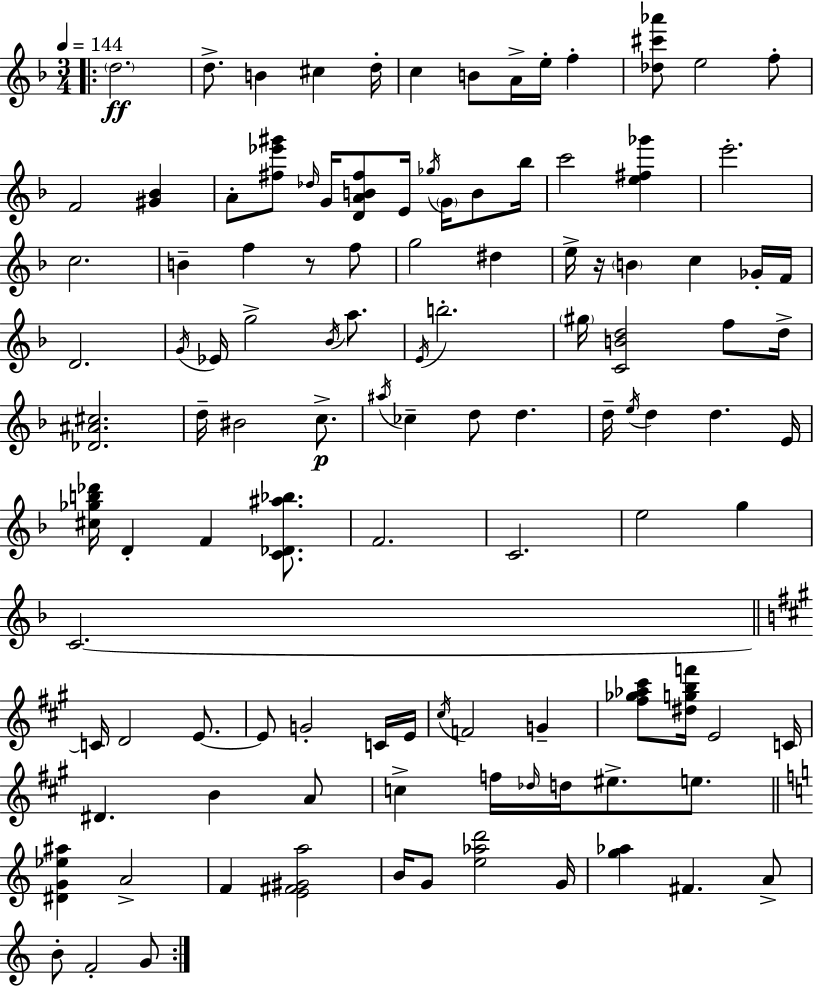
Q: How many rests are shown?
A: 2